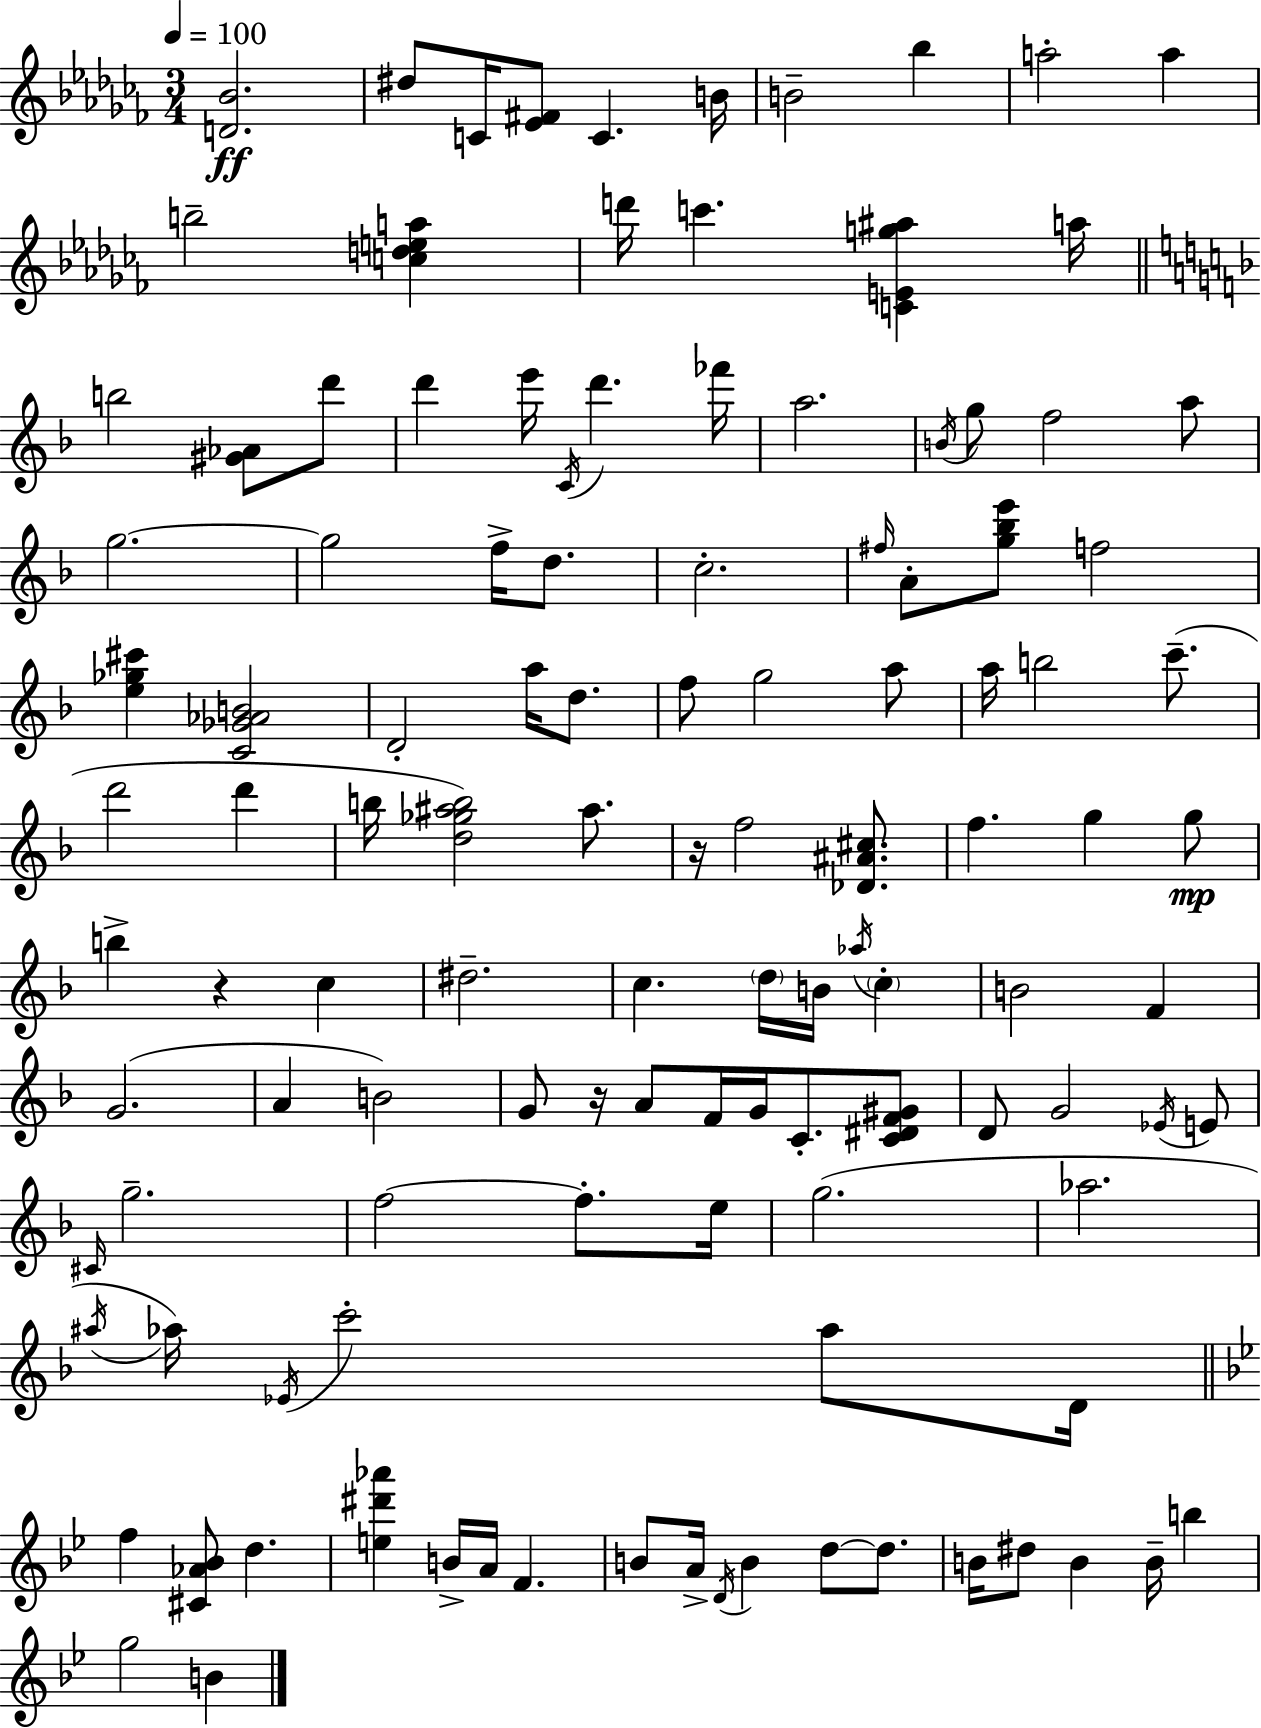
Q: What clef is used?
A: treble